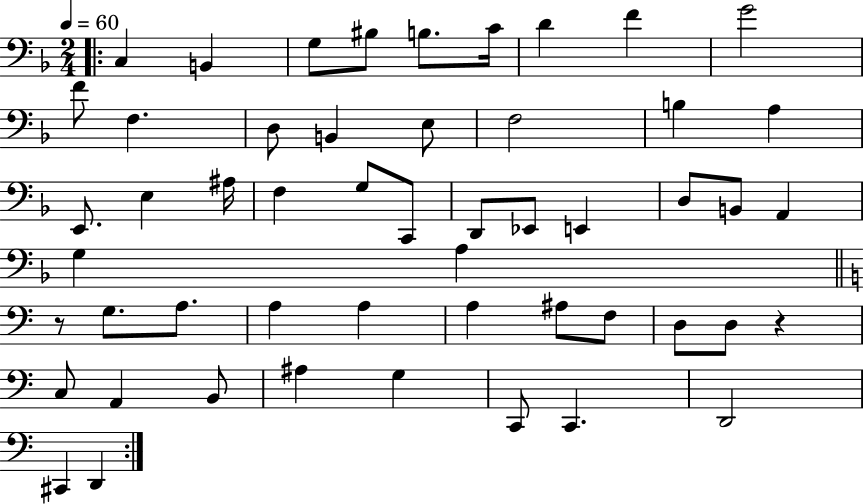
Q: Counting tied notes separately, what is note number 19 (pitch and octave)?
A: E3